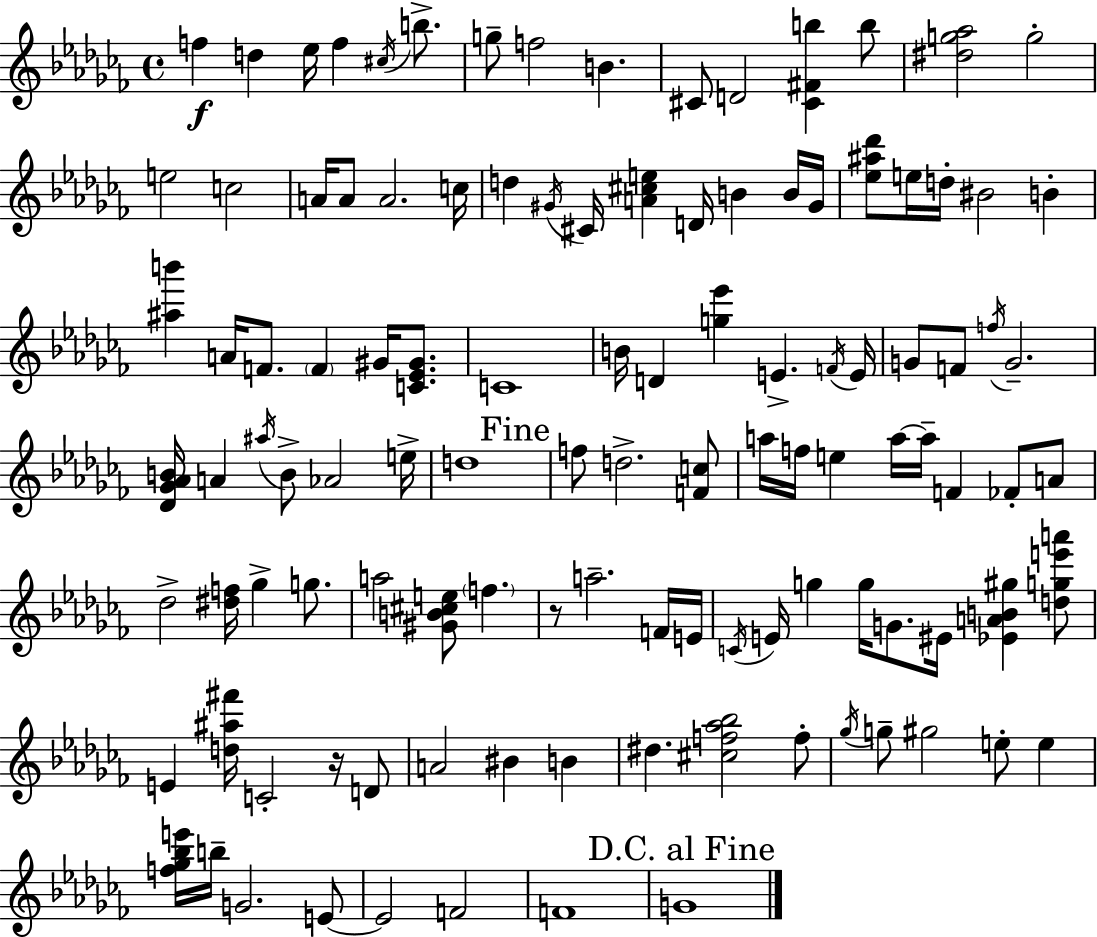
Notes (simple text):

F5/q D5/q Eb5/s F5/q {C#5/s} B5/e. G5/e F5/h B4/q. C#4/e D4/h [C#4,F#4,B5]/q B5/e [D#5,G5,Ab5]/h G5/h E5/h C5/h A4/s A4/e A4/h. C5/s D5/q {G#4/s} C#4/s [A4,C#5,E5]/q D4/s B4/q B4/s G#4/s [Eb5,A#5,Db6]/e E5/s D5/s B#4/h B4/q [A#5,B6]/q A4/s F4/e. F4/q G#4/s [C4,Eb4,G#4]/e. C4/w B4/s D4/q [G5,Eb6]/q E4/q. {F4/s} E4/s G4/e F4/e {F5/s} G4/h. [Db4,Gb4,Ab4,B4]/s A4/q {A#5/s} B4/e Ab4/h E5/s D5/w F5/e D5/h. [F4,C5]/e A5/s F5/s E5/q A5/s A5/s F4/q Fb4/e A4/e Db5/h [D#5,F5]/s Gb5/q G5/e. A5/h [G#4,B4,C#5,E5]/e F5/q. R/e A5/h. F4/s E4/s {C4/s} E4/s G5/q G5/s G4/e. E#4/s [Eb4,A4,B4,G#5]/q [D5,G5,E6,A6]/e E4/q [D5,A#5,F#6]/s C4/h R/s D4/e A4/h B#4/q B4/q D#5/q. [C#5,F5,Ab5,Bb5]/h F5/e {Gb5/s} G5/e G#5/h E5/e E5/q [F5,Gb5,Bb5,E6]/s B5/s G4/h. E4/e E4/h F4/h F4/w G4/w